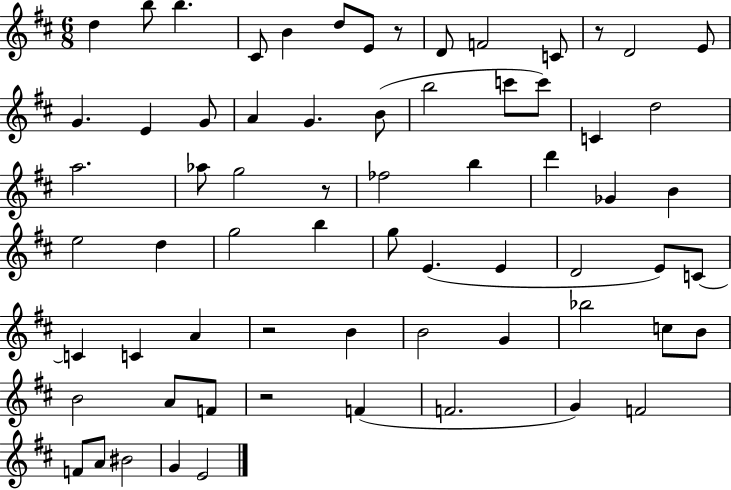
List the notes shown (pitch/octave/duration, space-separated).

D5/q B5/e B5/q. C#4/e B4/q D5/e E4/e R/e D4/e F4/h C4/e R/e D4/h E4/e G4/q. E4/q G4/e A4/q G4/q. B4/e B5/h C6/e C6/e C4/q D5/h A5/h. Ab5/e G5/h R/e Fb5/h B5/q D6/q Gb4/q B4/q E5/h D5/q G5/h B5/q G5/e E4/q. E4/q D4/h E4/e C4/e C4/q C4/q A4/q R/h B4/q B4/h G4/q Bb5/h C5/e B4/e B4/h A4/e F4/e R/h F4/q F4/h. G4/q F4/h F4/e A4/e B#4/h G4/q E4/h